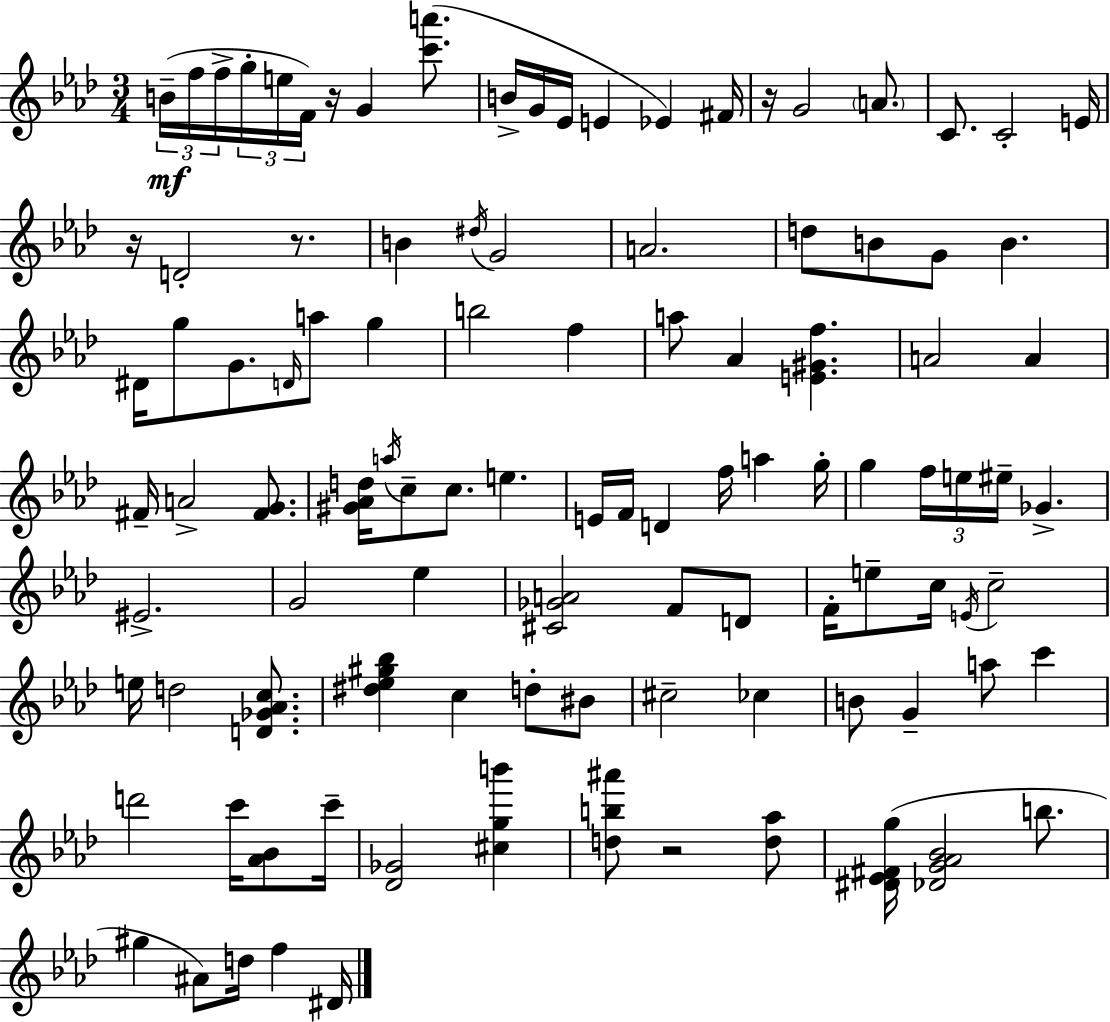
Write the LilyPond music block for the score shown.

{
  \clef treble
  \numericTimeSignature
  \time 3/4
  \key aes \major
  \tuplet 3/2 { b'16--(\mf f''16 f''16-> } \tuplet 3/2 { g''16-. e''16 f'16) } r16 g'4 <c''' a'''>8.( | b'16-> g'16 ees'16 e'4 ees'4) fis'16 | r16 g'2 \parenthesize a'8. | c'8. c'2-. e'16 | \break r16 d'2-. r8. | b'4 \acciaccatura { dis''16 } g'2 | a'2. | d''8 b'8 g'8 b'4. | \break dis'16 g''8 g'8. \grace { d'16 } a''8 g''4 | b''2 f''4 | a''8 aes'4 <e' gis' f''>4. | a'2 a'4 | \break fis'16-- a'2-> <fis' g'>8. | <gis' aes' d''>16 \acciaccatura { a''16 } c''8-- c''8. e''4. | e'16 f'16 d'4 f''16 a''4 g''16-. | g''4 \tuplet 3/2 { f''16 e''16 eis''16-- } ges'4.-> | \break eis'2.-> | g'2 ees''4 | <cis' ges' a'>2 f'8 d'8 | f'16-. e''8-- c''16 \acciaccatura { e'16 } c''2-- | \break e''16 d''2 <d' ges' aes' c''>8. | <dis'' ees'' gis'' bes''>4 c''4 d''8-. bis'8 | cis''2-- ces''4 | b'8 g'4-- a''8 c'''4 | \break d'''2 c'''16 <aes' bes'>8 c'''16-- | <des' ges'>2 <cis'' g'' b'''>4 | <d'' b'' ais'''>8 r2 <d'' aes''>8 | <dis' ees' fis' g''>16( <des' g' aes' bes'>2 b''8. | \break gis''4 ais'8) d''16 f''4 dis'16 | \bar "|."
}